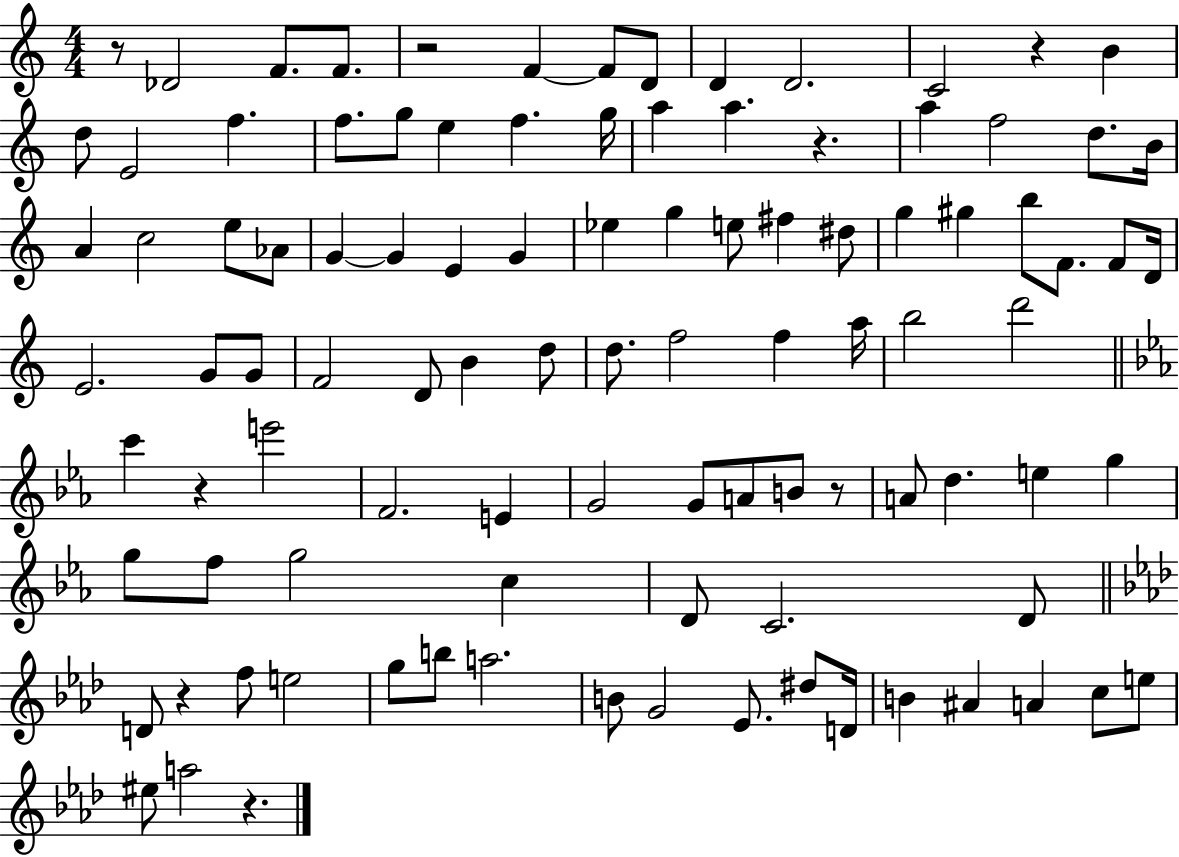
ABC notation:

X:1
T:
M:4/4
L:1/8
K:C
z _D4 F3/2 F3/2 | z4 F2- F D | D2 D6 | C4 z2 B2 |
d E4 f3 | f3/2 g e2 f3 g/2 | a2 a3 z3 | a2 f4 d3/2 B/2 |
A2 c4 e _A | G2- G2 E2 G2 | _e2 g2 =e ^f2 ^d | g2 ^g2 b F3/2 F D/2 |
E6 G G | F4 D B2 d | d3/2 f4 f2 a/2 | b4 d'4 ||
K:Eb
c'2 z2 =e'4 | F6 =E2 | G4 G =A =B z | =A d3 =e2 g2 |
g f g4 c2 | D C6 D ||
K:Ab
=D z2 f =e4 | g =b =a6 | =B G4 E3/2 ^d =D/2 | =B2 ^A2 =A2 c =e |
^e =a4 z3 |]